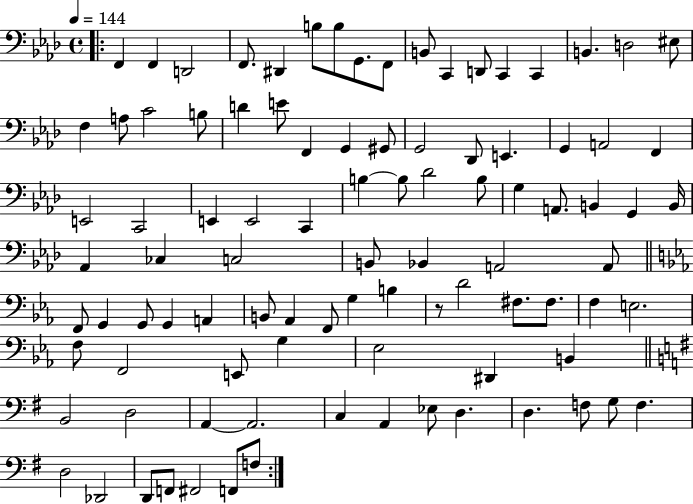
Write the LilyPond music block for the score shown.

{
  \clef bass
  \time 4/4
  \defaultTimeSignature
  \key aes \major
  \tempo 4 = 144
  \repeat volta 2 { \bar ".|:" f,4 f,4 d,2 | f,8. dis,4 b8 b8 g,8. f,8 | b,8 c,4 d,8 c,4 c,4 | b,4. d2 eis8 | \break f4 a8 c'2 b8 | d'4 e'8 f,4 g,4 gis,8 | g,2 des,8 e,4. | g,4 a,2 f,4 | \break e,2 c,2 | e,4 e,2 c,4 | b4~ b8 des'2 b8 | g4 a,8. b,4 g,4 b,16 | \break aes,4 ces4 c2 | b,8 bes,4 a,2 a,8 | \bar "||" \break \key c \minor f,8 g,4 g,8 g,4 a,4 | b,8 aes,4 f,8 g4 b4 | r8 d'2 fis8. fis8. | f4 e2. | \break f8 f,2 e,8 g4 | ees2 dis,4 b,4 | \bar "||" \break \key g \major b,2 d2 | a,4~ a,2. | c4 a,4 ees8 d4. | d4. f8 g8 f4. | \break d2 des,2 | d,8 f,8 fis,2 f,8 f8 | }
}